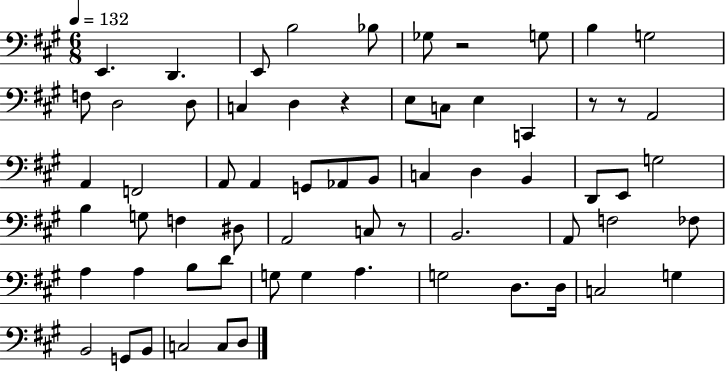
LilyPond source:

{
  \clef bass
  \numericTimeSignature
  \time 6/8
  \key a \major
  \tempo 4 = 132
  e,4. d,4. | e,8 b2 bes8 | ges8 r2 g8 | b4 g2 | \break f8 d2 d8 | c4 d4 r4 | e8 c8 e4 c,4 | r8 r8 a,2 | \break a,4 f,2 | a,8 a,4 g,8 aes,8 b,8 | c4 d4 b,4 | d,8 e,8 g2 | \break b4 g8 f4 dis8 | a,2 c8 r8 | b,2. | a,8 f2 fes8 | \break a4 a4 b8 d'8 | g8 g4 a4. | g2 d8. d16 | c2 g4 | \break b,2 g,8 b,8 | c2 c8 d8 | \bar "|."
}